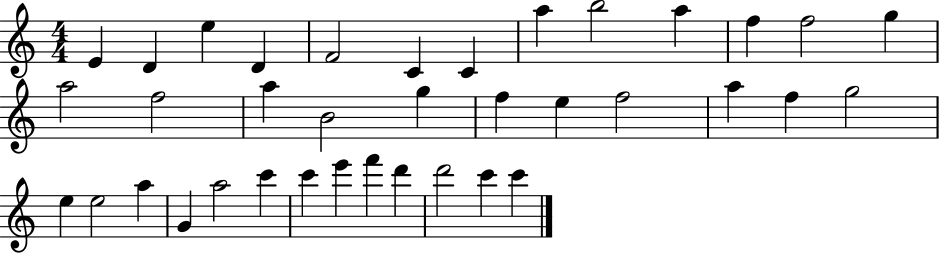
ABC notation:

X:1
T:
M:4/4
L:1/8
K:C
E2 D2 e2 D2 | F4 C2 C2 | a2 b4 a2 | f2 f4 g2 |
a4 f4 | a2 B4 g2 | f2 e2 f4 | a2 f2 g4 |
e2 e4 a2 | G2 a4 c'2 | c'2 e'2 f'2 d'2 | d'4 c'2 c'2 |]